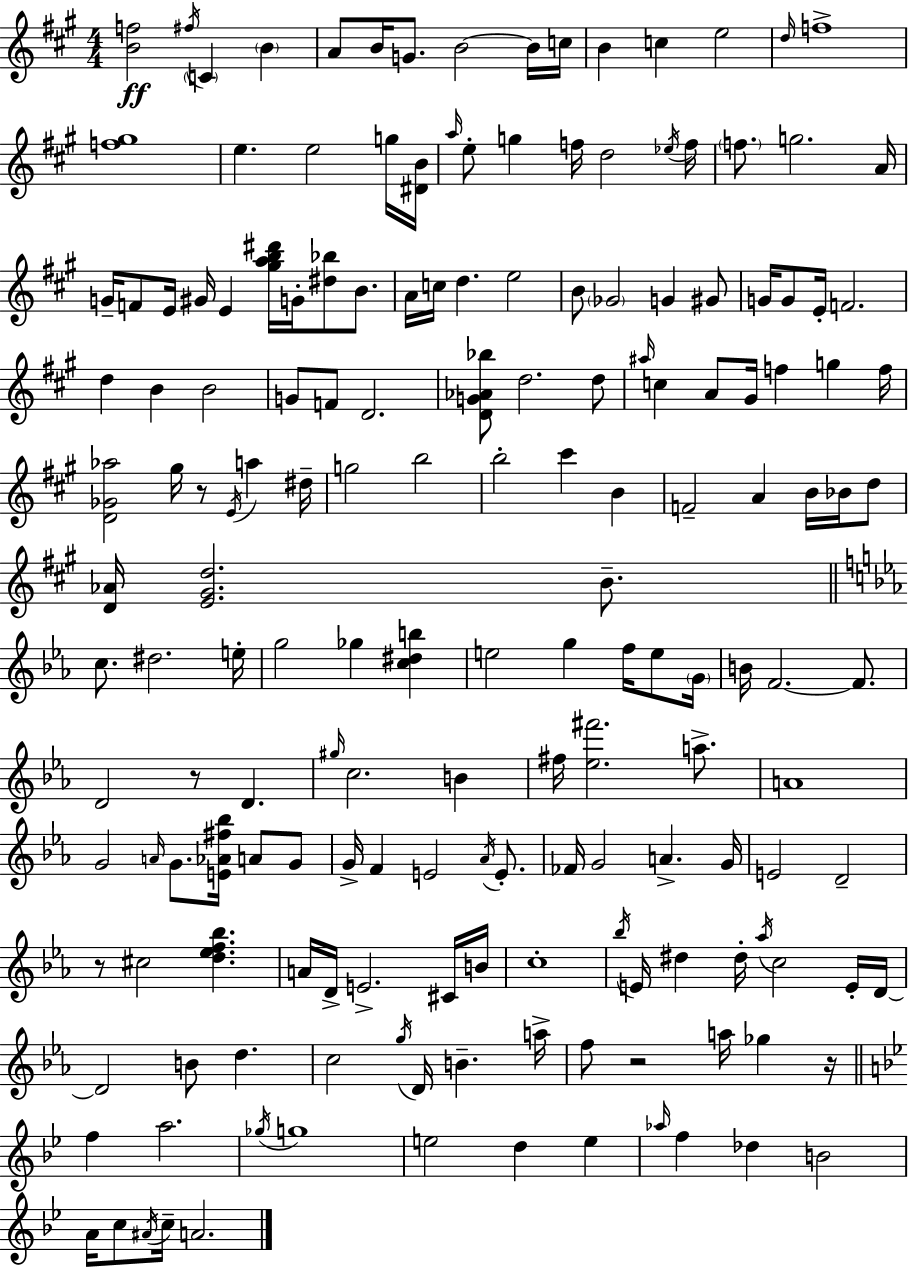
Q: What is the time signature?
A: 4/4